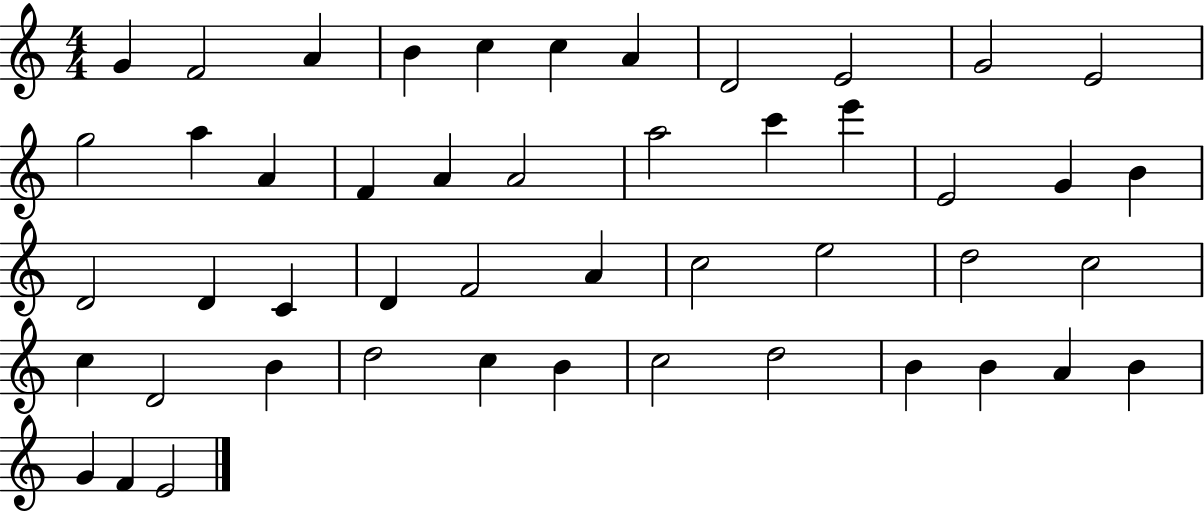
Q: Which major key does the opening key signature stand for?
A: C major